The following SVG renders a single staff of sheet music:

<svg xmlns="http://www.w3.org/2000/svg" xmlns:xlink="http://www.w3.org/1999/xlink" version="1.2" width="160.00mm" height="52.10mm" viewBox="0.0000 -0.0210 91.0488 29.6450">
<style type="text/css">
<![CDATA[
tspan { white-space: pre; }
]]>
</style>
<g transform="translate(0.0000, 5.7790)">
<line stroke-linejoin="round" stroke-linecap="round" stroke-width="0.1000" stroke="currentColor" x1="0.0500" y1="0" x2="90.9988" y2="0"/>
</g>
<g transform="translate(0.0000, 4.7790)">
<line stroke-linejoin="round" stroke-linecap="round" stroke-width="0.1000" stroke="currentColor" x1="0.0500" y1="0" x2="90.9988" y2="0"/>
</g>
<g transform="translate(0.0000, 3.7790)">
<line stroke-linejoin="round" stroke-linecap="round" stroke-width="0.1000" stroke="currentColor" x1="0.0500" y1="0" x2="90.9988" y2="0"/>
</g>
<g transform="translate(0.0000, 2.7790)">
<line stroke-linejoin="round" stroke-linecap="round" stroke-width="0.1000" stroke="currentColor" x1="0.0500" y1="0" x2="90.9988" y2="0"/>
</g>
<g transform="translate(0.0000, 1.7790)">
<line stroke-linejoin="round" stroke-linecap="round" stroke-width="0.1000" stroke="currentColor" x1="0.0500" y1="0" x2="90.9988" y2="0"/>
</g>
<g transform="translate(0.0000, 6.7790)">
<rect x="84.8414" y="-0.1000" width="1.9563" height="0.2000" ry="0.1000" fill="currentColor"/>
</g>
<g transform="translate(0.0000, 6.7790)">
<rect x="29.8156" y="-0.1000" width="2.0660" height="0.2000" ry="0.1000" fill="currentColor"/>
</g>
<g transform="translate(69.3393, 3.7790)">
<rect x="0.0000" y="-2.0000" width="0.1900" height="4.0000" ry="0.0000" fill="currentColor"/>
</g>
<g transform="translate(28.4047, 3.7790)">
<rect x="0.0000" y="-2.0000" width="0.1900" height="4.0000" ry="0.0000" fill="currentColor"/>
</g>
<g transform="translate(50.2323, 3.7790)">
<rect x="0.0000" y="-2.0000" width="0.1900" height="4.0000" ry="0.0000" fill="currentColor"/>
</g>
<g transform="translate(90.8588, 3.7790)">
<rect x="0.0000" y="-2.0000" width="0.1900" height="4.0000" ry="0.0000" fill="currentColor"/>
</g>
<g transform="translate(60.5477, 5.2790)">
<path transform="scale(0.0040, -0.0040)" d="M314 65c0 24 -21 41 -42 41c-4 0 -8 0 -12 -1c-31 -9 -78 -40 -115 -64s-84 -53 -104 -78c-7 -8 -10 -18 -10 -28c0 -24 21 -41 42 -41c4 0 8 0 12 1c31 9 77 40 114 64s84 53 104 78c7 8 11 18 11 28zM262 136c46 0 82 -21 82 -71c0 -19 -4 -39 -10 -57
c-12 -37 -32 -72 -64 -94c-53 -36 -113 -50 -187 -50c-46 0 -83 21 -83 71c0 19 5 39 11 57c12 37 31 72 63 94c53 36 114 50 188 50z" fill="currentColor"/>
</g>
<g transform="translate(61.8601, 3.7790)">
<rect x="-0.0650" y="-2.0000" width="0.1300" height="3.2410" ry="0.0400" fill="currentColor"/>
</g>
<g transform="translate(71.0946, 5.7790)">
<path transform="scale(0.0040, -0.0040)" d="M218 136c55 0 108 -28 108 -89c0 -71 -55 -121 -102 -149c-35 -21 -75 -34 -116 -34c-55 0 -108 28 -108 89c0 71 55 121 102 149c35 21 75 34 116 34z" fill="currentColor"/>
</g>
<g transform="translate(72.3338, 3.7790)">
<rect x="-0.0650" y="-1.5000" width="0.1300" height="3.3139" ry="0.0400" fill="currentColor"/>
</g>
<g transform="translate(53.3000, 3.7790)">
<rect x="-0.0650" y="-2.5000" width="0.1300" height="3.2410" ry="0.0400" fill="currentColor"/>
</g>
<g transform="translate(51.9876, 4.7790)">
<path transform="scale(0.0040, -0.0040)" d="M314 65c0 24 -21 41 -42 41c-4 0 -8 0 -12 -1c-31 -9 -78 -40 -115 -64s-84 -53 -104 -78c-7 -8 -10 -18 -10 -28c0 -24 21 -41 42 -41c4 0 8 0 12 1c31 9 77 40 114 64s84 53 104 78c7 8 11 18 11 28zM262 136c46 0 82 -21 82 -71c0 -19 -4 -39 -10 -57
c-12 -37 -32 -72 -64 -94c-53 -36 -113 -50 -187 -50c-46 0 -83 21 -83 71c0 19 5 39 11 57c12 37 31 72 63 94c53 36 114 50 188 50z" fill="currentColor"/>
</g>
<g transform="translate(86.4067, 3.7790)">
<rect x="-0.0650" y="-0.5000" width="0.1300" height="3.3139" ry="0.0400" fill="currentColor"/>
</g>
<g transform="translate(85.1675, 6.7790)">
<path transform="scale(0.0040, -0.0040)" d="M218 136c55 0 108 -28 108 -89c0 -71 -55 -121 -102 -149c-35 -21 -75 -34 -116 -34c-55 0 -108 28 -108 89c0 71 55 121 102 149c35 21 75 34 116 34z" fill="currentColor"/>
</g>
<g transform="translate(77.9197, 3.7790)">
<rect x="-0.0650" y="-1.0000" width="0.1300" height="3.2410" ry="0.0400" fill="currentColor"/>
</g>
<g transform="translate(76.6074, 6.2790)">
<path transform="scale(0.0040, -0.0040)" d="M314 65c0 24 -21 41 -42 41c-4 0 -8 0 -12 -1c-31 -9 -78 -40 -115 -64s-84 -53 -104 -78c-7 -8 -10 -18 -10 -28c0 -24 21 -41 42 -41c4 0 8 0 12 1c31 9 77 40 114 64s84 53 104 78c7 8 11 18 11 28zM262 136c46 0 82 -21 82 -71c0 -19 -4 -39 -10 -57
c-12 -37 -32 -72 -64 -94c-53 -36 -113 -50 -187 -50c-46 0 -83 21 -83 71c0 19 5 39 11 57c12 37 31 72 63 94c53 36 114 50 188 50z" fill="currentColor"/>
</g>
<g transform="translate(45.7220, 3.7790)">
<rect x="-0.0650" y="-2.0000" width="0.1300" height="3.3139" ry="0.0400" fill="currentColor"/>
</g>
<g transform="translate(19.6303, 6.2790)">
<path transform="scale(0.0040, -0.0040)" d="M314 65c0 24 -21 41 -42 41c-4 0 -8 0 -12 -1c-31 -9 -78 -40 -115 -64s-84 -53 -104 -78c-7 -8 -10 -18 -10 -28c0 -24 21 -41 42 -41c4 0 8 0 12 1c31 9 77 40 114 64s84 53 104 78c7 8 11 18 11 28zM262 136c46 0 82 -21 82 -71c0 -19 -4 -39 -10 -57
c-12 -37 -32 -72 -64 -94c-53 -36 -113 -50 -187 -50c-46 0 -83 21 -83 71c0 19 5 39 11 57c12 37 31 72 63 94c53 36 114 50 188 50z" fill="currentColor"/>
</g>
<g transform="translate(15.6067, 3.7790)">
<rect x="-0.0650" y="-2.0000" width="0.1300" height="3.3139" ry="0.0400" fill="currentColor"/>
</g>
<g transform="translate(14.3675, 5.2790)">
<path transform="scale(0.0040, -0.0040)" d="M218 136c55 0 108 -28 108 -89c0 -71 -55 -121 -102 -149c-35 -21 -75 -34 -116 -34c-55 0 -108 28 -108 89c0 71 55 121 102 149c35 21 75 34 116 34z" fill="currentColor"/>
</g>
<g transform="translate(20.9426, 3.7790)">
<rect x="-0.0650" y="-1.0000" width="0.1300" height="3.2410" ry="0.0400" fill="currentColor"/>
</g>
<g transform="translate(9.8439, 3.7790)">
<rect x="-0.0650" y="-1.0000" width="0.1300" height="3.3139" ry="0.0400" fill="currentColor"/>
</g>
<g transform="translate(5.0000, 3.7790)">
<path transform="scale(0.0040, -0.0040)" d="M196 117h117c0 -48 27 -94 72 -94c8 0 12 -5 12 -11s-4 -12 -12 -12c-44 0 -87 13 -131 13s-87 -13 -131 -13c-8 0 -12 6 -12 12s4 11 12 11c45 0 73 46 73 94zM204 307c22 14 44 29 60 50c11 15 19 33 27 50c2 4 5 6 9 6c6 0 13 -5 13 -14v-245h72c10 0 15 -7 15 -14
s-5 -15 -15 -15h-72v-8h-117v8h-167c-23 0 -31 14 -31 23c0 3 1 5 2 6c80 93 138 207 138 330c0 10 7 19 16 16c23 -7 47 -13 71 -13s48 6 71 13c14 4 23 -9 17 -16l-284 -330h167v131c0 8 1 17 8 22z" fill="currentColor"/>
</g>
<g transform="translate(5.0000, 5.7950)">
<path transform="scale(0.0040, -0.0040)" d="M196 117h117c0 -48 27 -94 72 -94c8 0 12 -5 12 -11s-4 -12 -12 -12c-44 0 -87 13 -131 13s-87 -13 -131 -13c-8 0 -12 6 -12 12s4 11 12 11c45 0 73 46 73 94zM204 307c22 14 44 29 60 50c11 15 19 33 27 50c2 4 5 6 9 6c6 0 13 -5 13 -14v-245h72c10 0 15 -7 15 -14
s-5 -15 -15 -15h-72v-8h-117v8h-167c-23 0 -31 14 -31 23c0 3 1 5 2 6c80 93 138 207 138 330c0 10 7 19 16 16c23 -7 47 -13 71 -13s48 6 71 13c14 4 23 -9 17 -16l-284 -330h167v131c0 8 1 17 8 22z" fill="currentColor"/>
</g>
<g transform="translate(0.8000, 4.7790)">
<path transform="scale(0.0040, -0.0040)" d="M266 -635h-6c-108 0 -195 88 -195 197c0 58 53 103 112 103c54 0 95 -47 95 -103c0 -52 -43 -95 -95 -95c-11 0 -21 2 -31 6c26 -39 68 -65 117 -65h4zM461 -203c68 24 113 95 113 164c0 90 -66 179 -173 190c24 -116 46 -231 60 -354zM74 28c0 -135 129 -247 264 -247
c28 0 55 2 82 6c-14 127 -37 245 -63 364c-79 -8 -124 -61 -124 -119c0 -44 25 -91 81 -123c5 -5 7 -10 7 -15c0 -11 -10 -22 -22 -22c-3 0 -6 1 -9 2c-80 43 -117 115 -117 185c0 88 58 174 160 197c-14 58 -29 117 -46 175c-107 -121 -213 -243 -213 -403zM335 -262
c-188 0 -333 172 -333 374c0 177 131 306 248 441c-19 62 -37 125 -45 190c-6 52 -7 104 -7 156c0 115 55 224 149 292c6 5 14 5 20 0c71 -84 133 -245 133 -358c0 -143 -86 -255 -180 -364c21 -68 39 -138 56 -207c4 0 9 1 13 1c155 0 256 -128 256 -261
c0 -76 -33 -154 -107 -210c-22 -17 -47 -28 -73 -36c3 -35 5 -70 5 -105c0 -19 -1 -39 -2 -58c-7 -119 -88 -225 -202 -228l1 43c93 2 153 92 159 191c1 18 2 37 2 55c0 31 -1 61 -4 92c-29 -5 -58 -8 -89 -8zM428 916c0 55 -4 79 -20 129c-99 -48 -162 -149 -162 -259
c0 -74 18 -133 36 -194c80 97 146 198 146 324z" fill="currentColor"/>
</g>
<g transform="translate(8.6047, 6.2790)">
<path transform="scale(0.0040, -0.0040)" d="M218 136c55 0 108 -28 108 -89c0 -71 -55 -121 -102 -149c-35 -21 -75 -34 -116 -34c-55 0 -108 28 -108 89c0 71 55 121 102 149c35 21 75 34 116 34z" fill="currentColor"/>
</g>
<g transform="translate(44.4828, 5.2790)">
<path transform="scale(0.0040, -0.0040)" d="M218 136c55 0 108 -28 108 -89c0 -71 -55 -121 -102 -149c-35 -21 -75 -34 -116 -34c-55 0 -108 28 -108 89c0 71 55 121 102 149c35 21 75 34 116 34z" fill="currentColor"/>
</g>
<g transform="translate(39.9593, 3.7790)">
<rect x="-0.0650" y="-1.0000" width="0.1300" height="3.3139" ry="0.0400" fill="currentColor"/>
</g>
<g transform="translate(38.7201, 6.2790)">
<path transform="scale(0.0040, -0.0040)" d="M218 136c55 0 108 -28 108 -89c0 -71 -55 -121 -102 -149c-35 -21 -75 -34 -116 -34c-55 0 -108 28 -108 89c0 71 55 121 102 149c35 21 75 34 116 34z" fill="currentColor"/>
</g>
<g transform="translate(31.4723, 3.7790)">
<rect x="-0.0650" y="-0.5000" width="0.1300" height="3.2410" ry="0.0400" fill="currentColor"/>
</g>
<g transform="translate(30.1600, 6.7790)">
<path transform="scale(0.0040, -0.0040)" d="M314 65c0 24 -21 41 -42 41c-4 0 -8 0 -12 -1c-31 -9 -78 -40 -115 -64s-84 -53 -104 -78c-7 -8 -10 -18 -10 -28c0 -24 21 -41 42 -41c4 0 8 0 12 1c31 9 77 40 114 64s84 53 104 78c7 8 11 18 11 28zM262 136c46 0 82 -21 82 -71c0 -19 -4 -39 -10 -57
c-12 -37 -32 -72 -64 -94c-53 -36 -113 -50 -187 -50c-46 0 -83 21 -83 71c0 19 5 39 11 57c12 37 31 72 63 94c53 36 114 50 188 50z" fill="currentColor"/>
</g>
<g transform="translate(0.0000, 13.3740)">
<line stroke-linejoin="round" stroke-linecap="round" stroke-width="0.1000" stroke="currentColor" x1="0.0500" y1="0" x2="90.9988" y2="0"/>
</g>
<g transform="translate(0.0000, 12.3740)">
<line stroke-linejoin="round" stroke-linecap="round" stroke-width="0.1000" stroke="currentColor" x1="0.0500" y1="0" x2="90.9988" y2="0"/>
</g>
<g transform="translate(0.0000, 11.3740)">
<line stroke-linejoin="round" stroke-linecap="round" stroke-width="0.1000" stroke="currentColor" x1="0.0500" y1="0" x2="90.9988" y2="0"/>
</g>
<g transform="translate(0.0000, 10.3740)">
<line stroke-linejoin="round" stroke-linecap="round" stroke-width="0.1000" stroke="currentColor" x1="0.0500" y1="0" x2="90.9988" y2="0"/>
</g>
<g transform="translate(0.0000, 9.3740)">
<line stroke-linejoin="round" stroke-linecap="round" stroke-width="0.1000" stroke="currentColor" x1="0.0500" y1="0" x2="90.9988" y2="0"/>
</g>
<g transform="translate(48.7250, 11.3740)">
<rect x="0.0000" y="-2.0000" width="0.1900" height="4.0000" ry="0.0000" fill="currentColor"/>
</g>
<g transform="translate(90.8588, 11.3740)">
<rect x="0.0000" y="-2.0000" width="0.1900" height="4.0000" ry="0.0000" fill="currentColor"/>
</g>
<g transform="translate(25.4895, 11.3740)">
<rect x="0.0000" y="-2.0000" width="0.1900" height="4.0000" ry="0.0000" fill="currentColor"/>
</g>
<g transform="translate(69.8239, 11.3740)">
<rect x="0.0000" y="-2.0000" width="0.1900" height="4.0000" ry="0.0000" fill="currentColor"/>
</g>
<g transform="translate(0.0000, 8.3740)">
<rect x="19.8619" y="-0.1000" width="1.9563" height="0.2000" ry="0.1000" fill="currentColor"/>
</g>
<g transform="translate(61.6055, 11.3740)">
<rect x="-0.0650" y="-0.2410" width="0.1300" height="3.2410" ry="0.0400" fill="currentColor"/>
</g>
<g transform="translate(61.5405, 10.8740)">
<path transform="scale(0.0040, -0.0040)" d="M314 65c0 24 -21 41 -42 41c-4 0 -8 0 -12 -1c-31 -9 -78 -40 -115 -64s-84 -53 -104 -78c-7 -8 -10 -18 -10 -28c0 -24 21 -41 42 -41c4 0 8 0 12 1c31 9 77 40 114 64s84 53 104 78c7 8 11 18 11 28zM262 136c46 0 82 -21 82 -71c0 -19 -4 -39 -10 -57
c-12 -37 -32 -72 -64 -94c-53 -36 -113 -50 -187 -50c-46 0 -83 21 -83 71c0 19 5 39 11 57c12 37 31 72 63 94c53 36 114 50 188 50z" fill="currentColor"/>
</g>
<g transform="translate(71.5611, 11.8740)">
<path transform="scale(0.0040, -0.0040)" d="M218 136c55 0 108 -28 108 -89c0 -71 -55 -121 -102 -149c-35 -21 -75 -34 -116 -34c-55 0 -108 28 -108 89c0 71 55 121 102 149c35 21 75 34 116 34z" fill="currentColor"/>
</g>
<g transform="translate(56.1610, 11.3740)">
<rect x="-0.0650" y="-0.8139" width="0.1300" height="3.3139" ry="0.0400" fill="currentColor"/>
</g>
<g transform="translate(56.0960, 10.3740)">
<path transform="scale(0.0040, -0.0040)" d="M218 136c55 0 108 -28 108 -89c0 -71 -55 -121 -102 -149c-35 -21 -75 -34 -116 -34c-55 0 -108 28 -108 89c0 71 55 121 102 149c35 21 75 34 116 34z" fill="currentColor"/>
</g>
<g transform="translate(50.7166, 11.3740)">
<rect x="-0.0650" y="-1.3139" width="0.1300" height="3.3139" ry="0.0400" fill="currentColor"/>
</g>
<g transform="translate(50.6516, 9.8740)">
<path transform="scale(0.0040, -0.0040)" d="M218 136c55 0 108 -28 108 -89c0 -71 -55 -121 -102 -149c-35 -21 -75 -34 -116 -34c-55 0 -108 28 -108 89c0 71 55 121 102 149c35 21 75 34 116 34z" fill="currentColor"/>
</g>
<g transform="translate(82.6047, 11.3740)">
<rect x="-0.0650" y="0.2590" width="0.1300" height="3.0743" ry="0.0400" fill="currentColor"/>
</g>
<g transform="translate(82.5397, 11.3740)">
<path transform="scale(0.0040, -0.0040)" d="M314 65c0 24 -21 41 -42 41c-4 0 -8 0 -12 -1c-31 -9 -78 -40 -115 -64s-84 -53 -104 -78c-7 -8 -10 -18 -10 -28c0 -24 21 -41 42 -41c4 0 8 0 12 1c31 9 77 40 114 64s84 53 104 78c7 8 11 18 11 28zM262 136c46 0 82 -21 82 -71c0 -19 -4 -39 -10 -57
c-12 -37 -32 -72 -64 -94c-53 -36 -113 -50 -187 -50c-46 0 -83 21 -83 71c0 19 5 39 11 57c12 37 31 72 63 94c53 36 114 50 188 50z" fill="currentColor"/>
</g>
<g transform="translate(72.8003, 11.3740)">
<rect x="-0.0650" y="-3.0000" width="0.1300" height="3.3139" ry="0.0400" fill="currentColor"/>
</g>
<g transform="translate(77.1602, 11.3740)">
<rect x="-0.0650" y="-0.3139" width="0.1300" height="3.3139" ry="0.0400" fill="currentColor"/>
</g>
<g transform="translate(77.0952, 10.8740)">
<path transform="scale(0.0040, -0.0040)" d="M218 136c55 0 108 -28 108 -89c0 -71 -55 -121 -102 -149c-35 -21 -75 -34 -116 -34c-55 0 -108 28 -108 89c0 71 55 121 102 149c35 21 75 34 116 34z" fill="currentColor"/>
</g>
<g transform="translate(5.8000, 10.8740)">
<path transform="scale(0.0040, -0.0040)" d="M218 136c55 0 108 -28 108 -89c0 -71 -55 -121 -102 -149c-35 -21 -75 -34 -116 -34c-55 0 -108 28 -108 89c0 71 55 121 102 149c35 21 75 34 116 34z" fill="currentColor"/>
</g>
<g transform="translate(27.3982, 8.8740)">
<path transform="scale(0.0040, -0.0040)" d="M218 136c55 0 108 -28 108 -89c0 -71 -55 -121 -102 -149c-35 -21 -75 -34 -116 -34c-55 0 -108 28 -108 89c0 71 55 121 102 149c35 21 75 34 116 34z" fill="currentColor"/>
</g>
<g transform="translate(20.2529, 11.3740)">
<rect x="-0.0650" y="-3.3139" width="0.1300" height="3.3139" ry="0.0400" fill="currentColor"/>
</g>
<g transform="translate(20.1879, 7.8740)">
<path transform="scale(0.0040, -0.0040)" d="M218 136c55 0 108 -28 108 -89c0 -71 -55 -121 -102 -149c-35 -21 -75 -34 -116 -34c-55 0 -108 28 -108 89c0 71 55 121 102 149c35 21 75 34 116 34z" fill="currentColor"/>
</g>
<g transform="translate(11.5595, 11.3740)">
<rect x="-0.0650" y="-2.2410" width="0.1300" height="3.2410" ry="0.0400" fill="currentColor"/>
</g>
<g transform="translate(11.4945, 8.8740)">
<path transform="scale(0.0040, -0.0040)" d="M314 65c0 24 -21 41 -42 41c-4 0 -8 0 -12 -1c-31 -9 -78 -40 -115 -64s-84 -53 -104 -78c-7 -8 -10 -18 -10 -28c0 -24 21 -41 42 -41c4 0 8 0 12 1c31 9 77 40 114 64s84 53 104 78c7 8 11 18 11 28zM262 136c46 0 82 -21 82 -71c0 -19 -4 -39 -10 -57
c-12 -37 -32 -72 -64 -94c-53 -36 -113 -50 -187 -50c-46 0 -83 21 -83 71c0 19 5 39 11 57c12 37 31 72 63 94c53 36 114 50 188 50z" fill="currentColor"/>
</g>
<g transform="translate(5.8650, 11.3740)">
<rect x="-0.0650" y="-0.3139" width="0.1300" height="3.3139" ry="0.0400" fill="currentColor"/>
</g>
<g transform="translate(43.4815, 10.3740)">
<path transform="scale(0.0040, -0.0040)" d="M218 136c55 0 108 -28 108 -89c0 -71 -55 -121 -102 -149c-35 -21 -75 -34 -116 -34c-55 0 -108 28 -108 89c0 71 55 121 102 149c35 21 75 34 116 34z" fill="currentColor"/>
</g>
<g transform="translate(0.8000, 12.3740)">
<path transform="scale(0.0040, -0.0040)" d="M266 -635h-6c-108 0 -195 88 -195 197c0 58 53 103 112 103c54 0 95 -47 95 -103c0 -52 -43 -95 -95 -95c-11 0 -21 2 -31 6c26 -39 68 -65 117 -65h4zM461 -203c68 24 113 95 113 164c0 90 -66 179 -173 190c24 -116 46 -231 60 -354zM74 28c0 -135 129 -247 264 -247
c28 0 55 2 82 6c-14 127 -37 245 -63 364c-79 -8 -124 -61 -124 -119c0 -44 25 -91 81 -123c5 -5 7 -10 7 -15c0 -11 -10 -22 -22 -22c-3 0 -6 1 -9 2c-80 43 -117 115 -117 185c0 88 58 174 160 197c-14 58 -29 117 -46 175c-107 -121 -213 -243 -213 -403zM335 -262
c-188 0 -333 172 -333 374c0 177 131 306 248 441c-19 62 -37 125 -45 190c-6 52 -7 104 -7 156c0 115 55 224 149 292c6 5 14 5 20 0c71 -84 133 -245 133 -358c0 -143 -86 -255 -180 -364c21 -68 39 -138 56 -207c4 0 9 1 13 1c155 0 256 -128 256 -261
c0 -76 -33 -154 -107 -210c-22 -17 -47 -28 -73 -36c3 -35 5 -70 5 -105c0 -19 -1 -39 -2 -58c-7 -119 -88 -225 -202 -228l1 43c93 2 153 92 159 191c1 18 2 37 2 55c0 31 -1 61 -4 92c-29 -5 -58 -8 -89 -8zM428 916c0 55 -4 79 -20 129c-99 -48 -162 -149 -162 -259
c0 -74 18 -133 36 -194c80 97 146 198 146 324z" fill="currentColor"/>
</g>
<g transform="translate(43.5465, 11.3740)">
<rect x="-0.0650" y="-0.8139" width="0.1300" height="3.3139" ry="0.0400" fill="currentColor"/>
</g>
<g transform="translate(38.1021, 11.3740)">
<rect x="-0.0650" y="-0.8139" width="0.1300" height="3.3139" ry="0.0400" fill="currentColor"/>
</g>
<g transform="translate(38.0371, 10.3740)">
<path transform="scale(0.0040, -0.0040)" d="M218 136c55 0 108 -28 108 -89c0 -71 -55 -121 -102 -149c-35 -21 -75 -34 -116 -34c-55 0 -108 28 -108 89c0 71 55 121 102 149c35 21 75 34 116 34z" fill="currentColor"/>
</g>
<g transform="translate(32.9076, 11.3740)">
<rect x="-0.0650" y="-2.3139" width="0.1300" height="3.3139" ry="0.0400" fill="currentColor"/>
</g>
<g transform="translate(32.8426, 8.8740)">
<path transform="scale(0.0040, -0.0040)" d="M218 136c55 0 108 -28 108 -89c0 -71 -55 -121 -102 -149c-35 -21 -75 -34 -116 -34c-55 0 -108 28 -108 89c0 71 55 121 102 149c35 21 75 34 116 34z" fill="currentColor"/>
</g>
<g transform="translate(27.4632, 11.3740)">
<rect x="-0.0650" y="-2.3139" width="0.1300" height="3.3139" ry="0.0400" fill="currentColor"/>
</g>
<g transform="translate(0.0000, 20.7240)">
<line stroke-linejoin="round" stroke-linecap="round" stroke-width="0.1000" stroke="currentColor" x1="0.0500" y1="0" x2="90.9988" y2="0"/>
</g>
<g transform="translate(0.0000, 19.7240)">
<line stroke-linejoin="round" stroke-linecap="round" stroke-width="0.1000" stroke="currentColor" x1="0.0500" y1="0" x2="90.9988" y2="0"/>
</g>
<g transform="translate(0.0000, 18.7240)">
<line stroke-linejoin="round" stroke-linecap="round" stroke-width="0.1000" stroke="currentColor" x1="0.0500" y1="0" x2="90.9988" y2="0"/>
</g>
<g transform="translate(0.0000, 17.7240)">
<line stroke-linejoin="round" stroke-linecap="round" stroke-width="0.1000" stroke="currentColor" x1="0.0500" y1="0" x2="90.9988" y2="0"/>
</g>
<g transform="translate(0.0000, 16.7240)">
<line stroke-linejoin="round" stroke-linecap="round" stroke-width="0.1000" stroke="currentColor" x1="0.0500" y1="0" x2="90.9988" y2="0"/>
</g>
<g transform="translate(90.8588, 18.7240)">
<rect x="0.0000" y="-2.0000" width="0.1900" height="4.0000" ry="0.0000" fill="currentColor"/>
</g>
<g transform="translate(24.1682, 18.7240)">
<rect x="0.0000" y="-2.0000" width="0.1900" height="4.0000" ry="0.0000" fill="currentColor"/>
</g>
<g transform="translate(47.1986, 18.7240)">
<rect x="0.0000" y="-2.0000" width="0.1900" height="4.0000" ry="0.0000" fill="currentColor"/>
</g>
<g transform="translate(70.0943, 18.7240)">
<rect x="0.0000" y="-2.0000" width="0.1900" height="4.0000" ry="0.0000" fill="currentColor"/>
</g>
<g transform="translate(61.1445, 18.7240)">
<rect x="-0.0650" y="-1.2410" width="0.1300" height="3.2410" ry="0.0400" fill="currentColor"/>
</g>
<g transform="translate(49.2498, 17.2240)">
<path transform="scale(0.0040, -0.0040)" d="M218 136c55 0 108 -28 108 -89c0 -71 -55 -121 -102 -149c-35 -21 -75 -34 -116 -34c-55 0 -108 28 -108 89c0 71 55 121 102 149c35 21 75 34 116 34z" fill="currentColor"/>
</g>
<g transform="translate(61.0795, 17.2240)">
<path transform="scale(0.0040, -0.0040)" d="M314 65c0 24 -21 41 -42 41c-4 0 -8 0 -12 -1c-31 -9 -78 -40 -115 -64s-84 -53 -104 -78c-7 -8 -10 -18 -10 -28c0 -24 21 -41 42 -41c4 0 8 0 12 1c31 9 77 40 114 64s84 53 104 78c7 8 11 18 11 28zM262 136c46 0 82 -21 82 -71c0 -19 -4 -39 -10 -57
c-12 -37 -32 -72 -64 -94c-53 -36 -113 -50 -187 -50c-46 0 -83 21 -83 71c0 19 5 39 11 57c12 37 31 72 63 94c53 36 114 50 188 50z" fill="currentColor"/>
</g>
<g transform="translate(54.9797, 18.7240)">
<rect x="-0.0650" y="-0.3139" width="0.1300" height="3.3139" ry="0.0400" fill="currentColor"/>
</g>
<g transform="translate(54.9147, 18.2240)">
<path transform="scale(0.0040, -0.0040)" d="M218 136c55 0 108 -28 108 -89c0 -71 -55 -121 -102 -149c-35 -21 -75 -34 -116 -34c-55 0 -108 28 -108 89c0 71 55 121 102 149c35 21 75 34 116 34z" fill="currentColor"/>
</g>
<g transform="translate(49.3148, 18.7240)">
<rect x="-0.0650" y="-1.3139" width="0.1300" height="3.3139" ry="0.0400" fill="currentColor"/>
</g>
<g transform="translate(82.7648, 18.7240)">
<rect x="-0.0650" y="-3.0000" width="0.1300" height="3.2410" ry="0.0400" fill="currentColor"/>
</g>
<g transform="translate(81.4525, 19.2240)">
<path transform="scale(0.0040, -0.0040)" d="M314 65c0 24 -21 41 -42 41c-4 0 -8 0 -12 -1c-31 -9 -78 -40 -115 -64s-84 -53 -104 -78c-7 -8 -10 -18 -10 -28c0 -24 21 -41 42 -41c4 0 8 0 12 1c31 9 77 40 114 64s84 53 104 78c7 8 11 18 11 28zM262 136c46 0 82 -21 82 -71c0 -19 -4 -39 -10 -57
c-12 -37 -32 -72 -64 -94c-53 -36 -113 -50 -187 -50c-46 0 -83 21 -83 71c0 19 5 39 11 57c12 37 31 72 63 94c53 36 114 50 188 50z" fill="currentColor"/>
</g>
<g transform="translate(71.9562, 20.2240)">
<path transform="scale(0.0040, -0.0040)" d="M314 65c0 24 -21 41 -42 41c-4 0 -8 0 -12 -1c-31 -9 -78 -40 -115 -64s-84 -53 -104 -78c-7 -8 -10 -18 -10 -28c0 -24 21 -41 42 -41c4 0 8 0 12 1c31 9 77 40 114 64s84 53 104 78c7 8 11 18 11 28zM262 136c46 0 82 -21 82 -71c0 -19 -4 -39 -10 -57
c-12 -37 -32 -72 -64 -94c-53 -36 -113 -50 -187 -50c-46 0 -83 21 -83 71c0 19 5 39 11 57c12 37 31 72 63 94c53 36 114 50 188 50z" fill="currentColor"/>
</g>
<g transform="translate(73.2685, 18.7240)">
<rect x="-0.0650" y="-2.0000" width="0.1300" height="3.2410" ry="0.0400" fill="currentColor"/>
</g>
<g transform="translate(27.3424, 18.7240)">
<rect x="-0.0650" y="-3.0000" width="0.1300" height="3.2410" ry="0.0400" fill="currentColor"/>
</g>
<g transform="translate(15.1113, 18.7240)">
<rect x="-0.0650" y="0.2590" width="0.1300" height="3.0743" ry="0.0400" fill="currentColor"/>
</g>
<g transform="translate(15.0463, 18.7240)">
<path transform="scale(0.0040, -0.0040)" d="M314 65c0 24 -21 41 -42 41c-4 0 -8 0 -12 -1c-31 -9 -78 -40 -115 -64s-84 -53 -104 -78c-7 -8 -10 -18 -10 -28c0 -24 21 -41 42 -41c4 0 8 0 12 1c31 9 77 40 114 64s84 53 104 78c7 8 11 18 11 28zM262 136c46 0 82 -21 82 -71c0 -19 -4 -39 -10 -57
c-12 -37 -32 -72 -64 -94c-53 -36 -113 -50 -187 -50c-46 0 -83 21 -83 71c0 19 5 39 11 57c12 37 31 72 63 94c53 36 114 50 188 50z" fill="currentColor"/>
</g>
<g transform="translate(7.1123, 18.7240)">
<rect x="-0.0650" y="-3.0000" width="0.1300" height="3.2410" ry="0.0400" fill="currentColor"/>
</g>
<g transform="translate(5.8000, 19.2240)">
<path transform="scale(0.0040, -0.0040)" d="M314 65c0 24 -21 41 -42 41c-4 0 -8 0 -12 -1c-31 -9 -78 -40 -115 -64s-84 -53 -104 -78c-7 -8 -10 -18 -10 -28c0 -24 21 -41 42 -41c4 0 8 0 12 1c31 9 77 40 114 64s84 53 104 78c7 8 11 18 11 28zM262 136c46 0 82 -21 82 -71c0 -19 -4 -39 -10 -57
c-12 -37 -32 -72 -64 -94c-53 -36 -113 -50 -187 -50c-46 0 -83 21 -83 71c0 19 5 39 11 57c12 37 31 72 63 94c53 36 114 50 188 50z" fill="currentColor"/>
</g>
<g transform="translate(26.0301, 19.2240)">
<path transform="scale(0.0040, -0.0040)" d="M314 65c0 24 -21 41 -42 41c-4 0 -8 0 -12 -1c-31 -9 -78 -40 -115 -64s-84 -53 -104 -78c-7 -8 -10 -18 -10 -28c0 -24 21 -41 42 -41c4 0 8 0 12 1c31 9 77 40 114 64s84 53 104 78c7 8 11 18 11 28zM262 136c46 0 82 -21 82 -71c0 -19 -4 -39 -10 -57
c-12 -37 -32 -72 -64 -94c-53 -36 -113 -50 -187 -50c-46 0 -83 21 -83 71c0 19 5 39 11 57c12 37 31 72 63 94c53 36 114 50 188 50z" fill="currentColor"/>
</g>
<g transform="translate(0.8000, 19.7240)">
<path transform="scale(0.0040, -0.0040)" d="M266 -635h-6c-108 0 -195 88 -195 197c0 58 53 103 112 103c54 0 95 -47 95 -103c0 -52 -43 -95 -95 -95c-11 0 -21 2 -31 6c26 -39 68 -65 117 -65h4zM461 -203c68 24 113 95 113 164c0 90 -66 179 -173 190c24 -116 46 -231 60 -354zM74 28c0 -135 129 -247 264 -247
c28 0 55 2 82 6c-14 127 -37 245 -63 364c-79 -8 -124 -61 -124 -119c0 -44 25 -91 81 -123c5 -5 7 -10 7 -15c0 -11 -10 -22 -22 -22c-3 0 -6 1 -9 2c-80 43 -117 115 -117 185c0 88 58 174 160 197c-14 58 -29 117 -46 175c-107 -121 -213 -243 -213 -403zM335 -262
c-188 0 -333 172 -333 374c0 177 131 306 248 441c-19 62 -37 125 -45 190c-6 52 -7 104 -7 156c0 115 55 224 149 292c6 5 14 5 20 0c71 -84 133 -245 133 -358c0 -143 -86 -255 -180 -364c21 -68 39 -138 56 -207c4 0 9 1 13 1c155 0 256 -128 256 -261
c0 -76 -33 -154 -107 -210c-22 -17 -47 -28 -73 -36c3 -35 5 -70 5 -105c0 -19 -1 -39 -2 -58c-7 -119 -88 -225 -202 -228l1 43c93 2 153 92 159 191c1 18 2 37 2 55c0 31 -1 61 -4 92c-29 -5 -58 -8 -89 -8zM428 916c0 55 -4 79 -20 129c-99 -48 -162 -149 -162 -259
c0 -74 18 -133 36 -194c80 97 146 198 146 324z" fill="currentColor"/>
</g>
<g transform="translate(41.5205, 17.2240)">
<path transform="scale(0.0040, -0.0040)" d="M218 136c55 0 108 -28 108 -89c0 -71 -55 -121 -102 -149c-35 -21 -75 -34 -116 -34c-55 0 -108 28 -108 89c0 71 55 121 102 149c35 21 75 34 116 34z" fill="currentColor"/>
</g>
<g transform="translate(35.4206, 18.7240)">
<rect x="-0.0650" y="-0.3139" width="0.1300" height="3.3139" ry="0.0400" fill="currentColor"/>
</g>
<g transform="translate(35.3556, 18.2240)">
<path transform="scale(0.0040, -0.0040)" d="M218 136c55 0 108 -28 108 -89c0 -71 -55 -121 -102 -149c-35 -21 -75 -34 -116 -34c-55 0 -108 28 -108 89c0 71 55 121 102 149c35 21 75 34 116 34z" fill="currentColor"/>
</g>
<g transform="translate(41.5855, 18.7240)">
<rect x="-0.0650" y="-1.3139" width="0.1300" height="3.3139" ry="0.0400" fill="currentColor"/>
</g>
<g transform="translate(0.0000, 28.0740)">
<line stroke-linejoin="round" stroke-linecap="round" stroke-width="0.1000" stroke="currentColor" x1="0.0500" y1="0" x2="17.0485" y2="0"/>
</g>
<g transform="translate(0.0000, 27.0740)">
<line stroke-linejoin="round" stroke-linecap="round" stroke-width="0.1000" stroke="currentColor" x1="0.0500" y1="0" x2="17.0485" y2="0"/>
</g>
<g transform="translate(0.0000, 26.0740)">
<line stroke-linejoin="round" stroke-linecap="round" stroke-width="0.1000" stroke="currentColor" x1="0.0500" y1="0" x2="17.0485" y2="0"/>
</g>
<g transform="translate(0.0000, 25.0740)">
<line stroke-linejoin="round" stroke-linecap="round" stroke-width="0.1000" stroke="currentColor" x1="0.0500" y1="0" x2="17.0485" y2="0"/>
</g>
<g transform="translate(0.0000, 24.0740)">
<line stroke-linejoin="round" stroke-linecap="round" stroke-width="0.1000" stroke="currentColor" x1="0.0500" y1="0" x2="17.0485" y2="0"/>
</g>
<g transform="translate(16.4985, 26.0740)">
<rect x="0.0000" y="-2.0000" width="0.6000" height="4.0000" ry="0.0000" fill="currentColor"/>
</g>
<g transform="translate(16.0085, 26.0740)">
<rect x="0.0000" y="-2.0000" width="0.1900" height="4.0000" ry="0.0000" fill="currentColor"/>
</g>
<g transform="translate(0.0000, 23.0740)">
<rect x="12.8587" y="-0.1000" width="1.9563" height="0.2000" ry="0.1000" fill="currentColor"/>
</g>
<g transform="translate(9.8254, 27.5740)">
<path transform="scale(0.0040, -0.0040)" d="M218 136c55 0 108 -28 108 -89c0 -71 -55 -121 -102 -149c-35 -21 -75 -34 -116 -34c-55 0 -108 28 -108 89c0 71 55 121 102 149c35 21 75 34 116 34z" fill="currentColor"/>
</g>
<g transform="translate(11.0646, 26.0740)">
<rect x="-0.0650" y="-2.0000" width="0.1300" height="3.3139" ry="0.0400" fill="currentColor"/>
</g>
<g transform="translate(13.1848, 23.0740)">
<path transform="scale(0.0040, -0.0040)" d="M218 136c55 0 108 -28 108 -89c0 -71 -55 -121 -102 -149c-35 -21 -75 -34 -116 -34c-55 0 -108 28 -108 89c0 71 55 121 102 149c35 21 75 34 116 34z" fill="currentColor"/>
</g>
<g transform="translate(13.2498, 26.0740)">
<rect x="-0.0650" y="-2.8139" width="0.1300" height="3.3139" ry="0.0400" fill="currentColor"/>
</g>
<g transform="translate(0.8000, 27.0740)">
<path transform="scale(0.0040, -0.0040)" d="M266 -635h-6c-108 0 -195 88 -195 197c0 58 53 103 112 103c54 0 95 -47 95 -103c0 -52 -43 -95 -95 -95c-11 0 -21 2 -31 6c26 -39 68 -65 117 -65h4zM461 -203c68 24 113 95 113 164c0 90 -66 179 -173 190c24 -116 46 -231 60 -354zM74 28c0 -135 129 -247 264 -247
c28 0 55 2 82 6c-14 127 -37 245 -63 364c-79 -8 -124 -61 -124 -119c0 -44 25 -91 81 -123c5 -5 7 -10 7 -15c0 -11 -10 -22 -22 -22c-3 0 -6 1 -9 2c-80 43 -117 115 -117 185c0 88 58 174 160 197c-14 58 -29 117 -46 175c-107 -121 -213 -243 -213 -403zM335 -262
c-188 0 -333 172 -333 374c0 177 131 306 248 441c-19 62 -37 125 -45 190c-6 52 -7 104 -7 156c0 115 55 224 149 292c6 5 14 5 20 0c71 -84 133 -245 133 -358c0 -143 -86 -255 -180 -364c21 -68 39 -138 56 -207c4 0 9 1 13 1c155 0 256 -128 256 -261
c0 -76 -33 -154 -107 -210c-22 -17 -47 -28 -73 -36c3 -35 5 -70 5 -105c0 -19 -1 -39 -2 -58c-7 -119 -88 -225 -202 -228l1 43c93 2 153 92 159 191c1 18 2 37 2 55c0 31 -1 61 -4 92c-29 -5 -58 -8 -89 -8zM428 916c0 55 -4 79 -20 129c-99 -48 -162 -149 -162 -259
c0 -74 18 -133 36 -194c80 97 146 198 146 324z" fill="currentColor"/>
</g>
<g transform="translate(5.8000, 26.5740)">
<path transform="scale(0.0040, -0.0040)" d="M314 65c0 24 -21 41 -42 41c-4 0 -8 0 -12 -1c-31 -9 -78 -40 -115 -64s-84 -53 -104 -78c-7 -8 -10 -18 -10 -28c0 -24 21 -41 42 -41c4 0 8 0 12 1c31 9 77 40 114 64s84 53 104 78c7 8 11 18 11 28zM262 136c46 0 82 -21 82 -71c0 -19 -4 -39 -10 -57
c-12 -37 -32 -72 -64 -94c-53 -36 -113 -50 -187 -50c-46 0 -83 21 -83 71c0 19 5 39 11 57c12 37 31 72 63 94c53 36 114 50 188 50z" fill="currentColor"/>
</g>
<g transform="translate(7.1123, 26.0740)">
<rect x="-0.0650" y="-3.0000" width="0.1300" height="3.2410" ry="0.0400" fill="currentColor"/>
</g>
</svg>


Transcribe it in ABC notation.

X:1
T:
M:4/4
L:1/8
K:C
D2 F2 D4 | C4 D2 F2 | G4 F4 | E2 D4 C2 |
c2 g4 b2 | g2 g2 d2 d2 | e2 d2 c4 | A2 c2 B4 |
A4 B4 | A4 c2 e2 | e2 c2 e4 | F4 A4 |
A4 F2 a2 |]